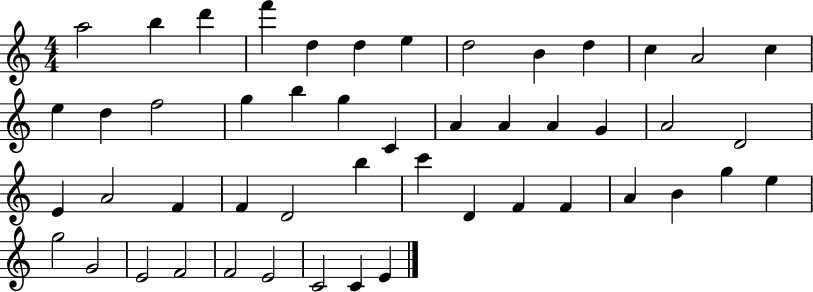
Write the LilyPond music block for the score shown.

{
  \clef treble
  \numericTimeSignature
  \time 4/4
  \key c \major
  a''2 b''4 d'''4 | f'''4 d''4 d''4 e''4 | d''2 b'4 d''4 | c''4 a'2 c''4 | \break e''4 d''4 f''2 | g''4 b''4 g''4 c'4 | a'4 a'4 a'4 g'4 | a'2 d'2 | \break e'4 a'2 f'4 | f'4 d'2 b''4 | c'''4 d'4 f'4 f'4 | a'4 b'4 g''4 e''4 | \break g''2 g'2 | e'2 f'2 | f'2 e'2 | c'2 c'4 e'4 | \break \bar "|."
}